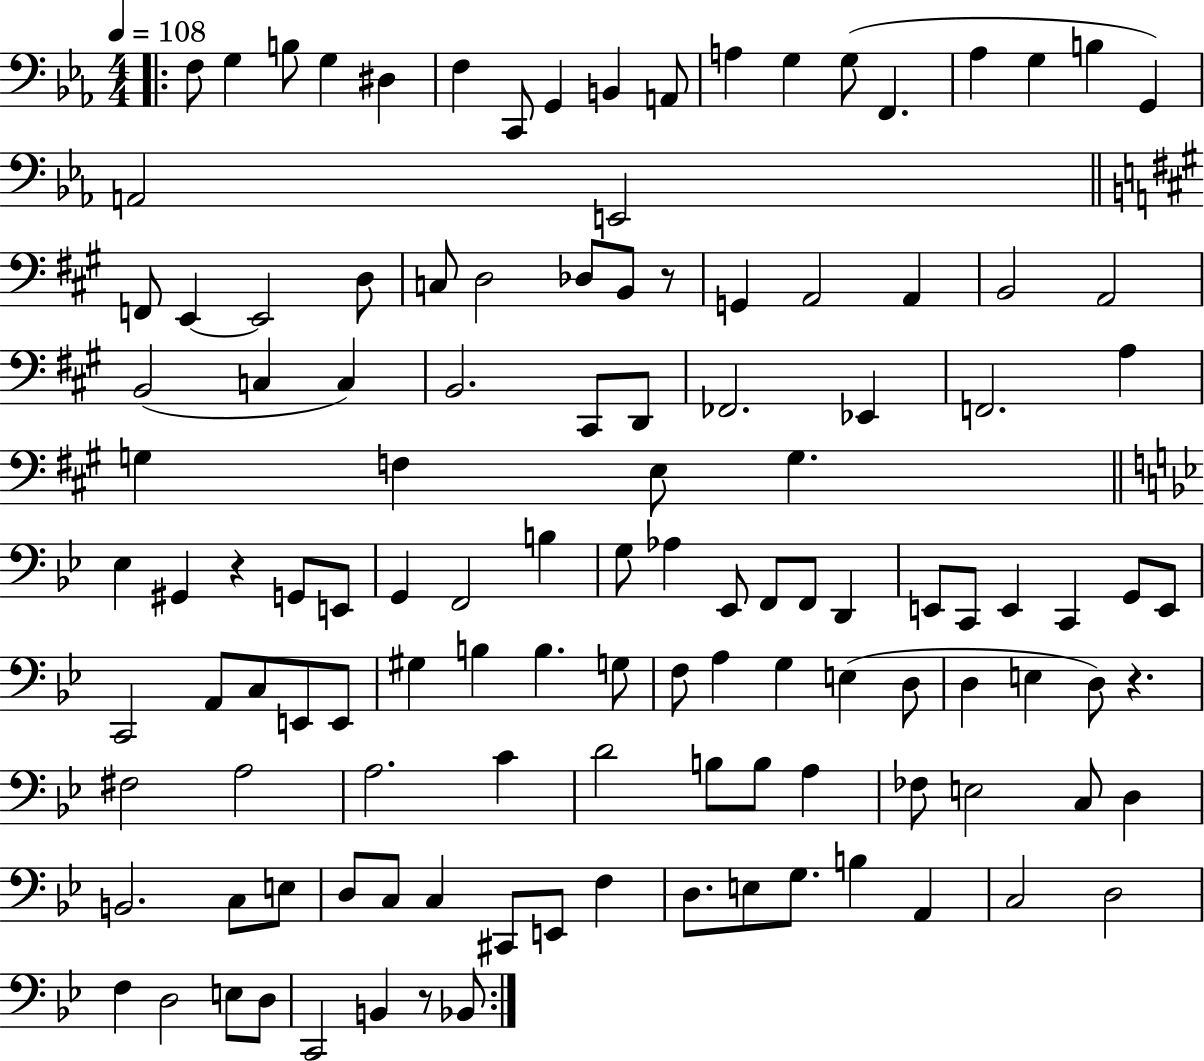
F3/e G3/q B3/e G3/q D#3/q F3/q C2/e G2/q B2/q A2/e A3/q G3/q G3/e F2/q. Ab3/q G3/q B3/q G2/q A2/h E2/h F2/e E2/q E2/h D3/e C3/e D3/h Db3/e B2/e R/e G2/q A2/h A2/q B2/h A2/h B2/h C3/q C3/q B2/h. C#2/e D2/e Fb2/h. Eb2/q F2/h. A3/q G3/q F3/q E3/e G3/q. Eb3/q G#2/q R/q G2/e E2/e G2/q F2/h B3/q G3/e Ab3/q Eb2/e F2/e F2/e D2/q E2/e C2/e E2/q C2/q G2/e E2/e C2/h A2/e C3/e E2/e E2/e G#3/q B3/q B3/q. G3/e F3/e A3/q G3/q E3/q D3/e D3/q E3/q D3/e R/q. F#3/h A3/h A3/h. C4/q D4/h B3/e B3/e A3/q Fb3/e E3/h C3/e D3/q B2/h. C3/e E3/e D3/e C3/e C3/q C#2/e E2/e F3/q D3/e. E3/e G3/e. B3/q A2/q C3/h D3/h F3/q D3/h E3/e D3/e C2/h B2/q R/e Bb2/e